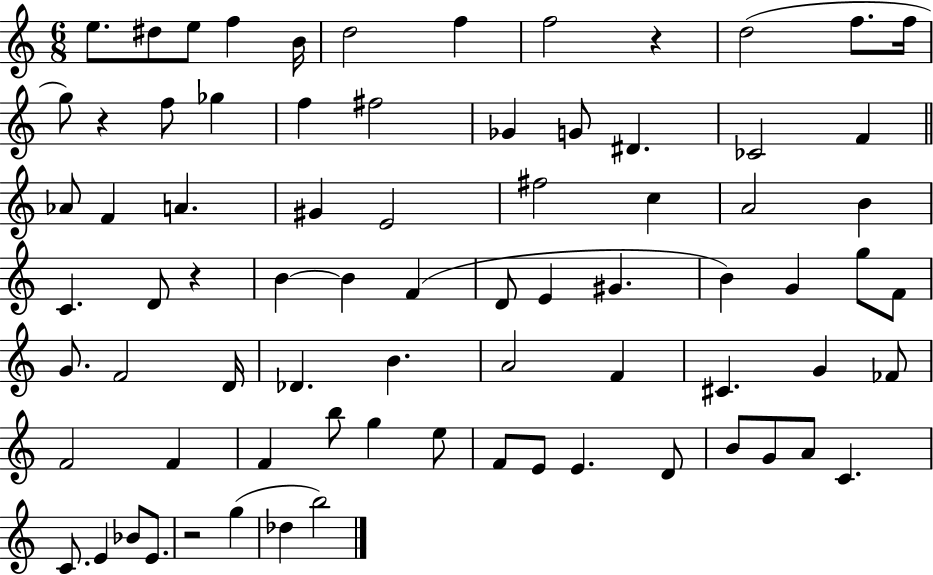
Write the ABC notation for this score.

X:1
T:
M:6/8
L:1/8
K:C
e3/2 ^d e f2 B/2 | d4 f2 | f4 z2 | (d4 f3/2 f/2 |
g) z2 f _g2 | f2 ^f4 | _G2 =G ^D3 | _C4 F2 ||
K:Am
_A F2 =A3 | ^G2 E4 | ^f4 c2 | A4 B2 |
C3 D z2 | B2- B2 (F2 | D E2 ^G3 | B2) G2 g F |
G3/2 F4 D/2 | _D3 B3 | A4 F2 | ^C3 G2 _F |
F4 F2 | F2 b g2 e | F E E3 D | B G A C3 |
C3/2 E2 _B E3/2 | z4 (g2 | _d2 b4) |]